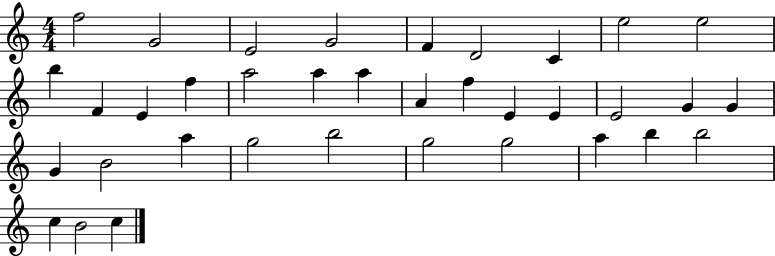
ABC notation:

X:1
T:
M:4/4
L:1/8
K:C
f4 G4 | E4 G4 | F2 D4 C2 | e4 e4 |
b2 F2 E2 f2 | a4 a2 a2 | A2 f2 E2 E2 | E4 G2 G2 |
G2 B4 a2 | g4 b4 | g4 g4 | a2 b2 b4 |
c2 B4 c2 |]